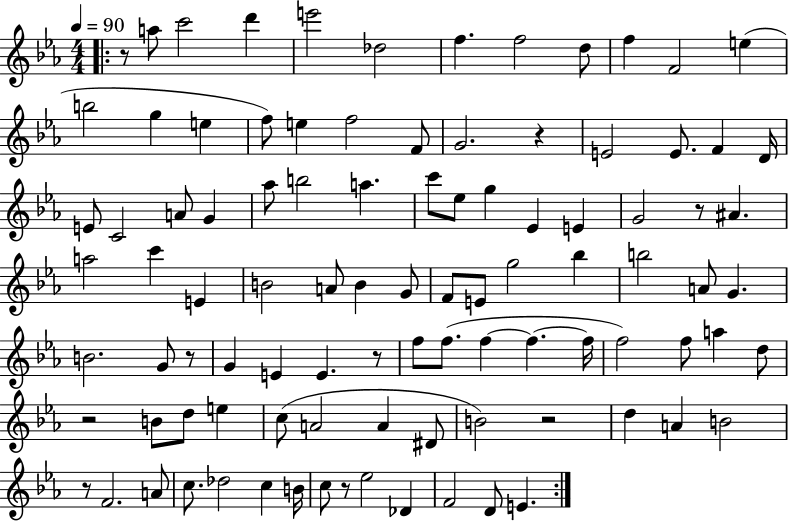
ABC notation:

X:1
T:
M:4/4
L:1/8
Q:1/4=90
K:Eb
|: z =a c'4 d'2 | =e'4 _d4 | f3 f4 d | f2 F4 (=e2 |
=b4 g2 =e2 | f) =e2 f4 F | G6 z2 | =E4 =E3/2 F2 D/2 |
=E C4 =A G2 | a =b4 =a3 | c' e g2 E2 =E2 | G4 z ^A3 |
=a4 c'2 =E2 | =B4 =A =B2 G | F =E g4 b2 | =b4 =A G3 |
=B6 G z | G2 =E2 =E3 z | f (f3/2 f2- f3- f/2 | f4) f =a2 d |
z4 =B d =e2 | (c =A4 =A2 ^D | =B4) z4 | d2 =A2 =B4 |
z F6 =A | c3/2 _d4 c2 =B/2 | c z e4 _D2 | F4 D =E3 :|